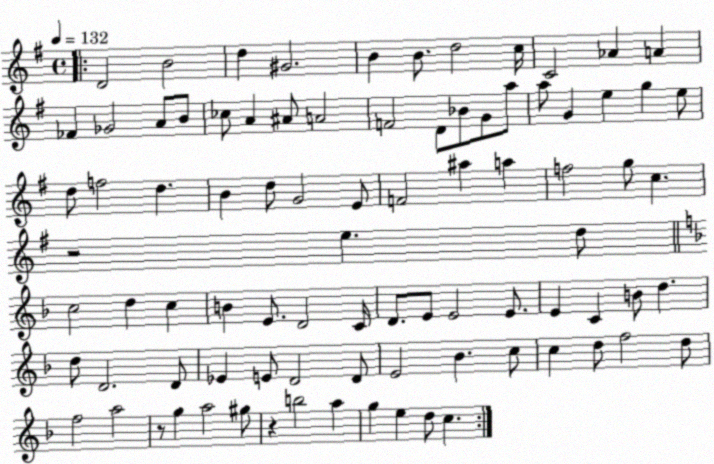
X:1
T:
M:C
L:1/8
Q:1/4=132
K:G
|: D4 B4 | d2 ^G6 | B2 B3/2 d4 c/2 | C4 _A2 =A2 |
_F2 _G4 A B | _c A2 ^A =A4 | =F4 D _B G a | a G2 e2 g2 e |
d =f4 d3 | B2 d G4 E | =F4 ^a2 =a2 | =f4 g c3 |
z4 e3 d ||
K:Dm
c4 d2 c2 | =B2 E3/2 D4 C/2 | D3/2 E E4 E3/2 | E2 C2 =B d3 |
d D6 D | _E2 =E D4 D | E4 B3 c | c2 d f4 d |
f4 a4 | z g2 a4 ^g | z2 =b4 a2 | g2 e2 d c3 :|